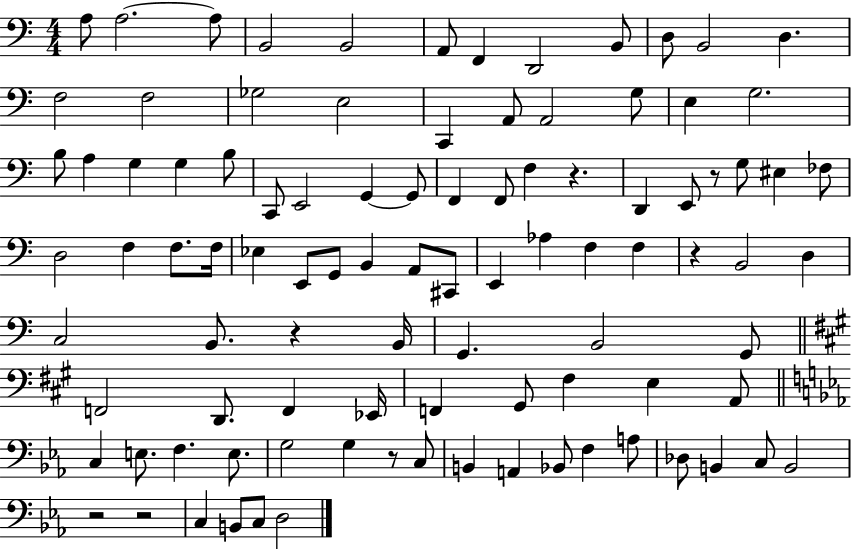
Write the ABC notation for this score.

X:1
T:
M:4/4
L:1/8
K:C clef=bass
A, A,6- A, | B,,4 B,,4 | A,, F,,2 D,,4 B,, | D, B,,4 D,3 |
F,4 F,4 | _G,4 E,4 | C,,2 A,, A,,4 G, | E,2 G,6 |
B, A,2 G,2 G,2 B, | C,, E,,4 G,,2- G,, | F,,2 F,, F,2 z3 | D,,2 E,, z G, ^E,2 _F, |
D,4 F,2 F,3/2 F,/2 | _E,2 =E,, G,, B,,2 A,, ^C,, | E,,2 _A,2 F,2 F,2 | z2 B,,4 D,2 |
C,4 B,,3/2 z2 B,,/2 | G,,3 B,,4 G,, ||
K:A clef=bass
=F,,4 D,,3/2 =F,,2 _E,,/2 | =F,,2 G,, ^F,2 E,2 A,, ||
K:Cm clef=bass
C,2 =E,3/2 F,3 =E,3/2 | G,4 G,2 z C, | =B,,2 =A,,2 _B,, F,2 =A, | _D, =B,,2 C, =B,,4 |
z4 z4 | C,2 =B,, C, D,4 |]